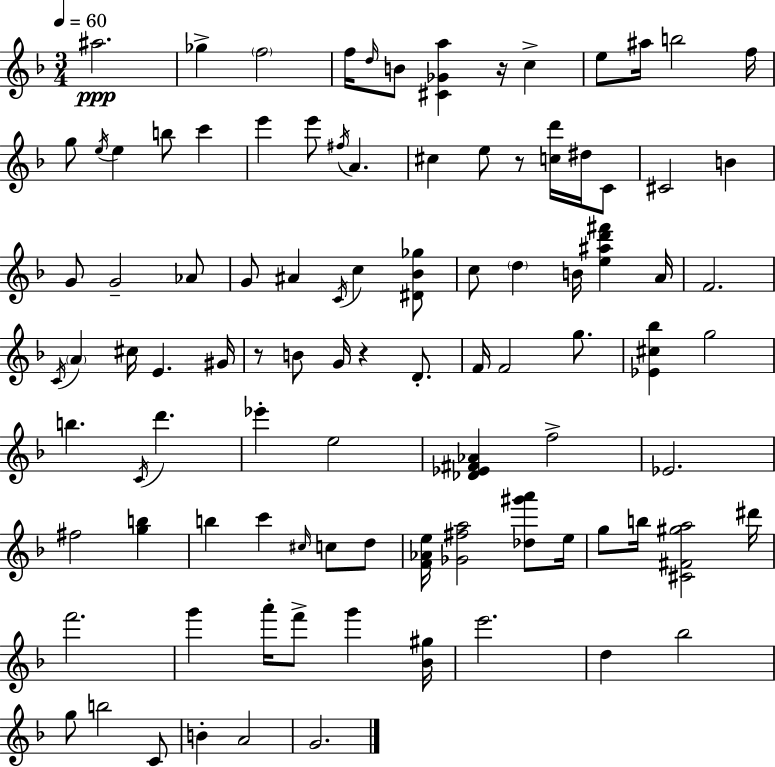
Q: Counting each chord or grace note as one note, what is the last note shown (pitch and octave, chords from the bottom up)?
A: G4